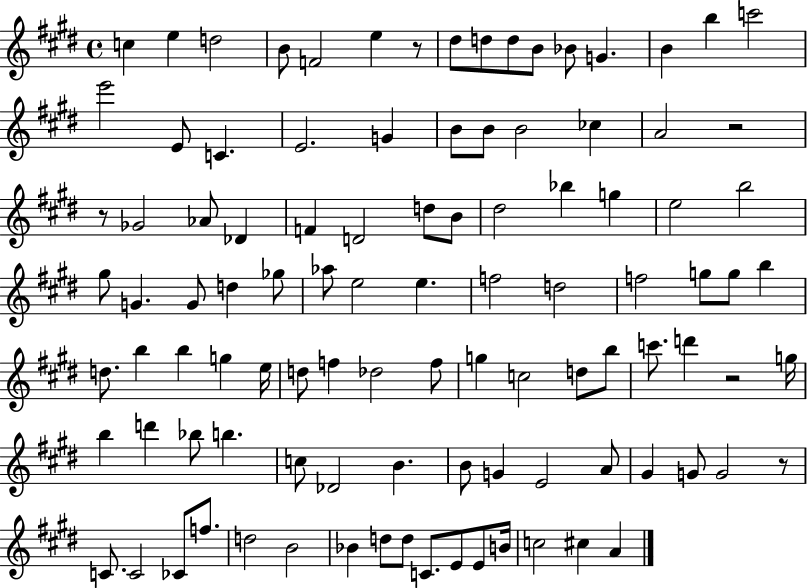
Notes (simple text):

C5/q E5/q D5/h B4/e F4/h E5/q R/e D#5/e D5/e D5/e B4/e Bb4/e G4/q. B4/q B5/q C6/h E6/h E4/e C4/q. E4/h. G4/q B4/e B4/e B4/h Cb5/q A4/h R/h R/e Gb4/h Ab4/e Db4/q F4/q D4/h D5/e B4/e D#5/h Bb5/q G5/q E5/h B5/h G#5/e G4/q. G4/e D5/q Gb5/e Ab5/e E5/h E5/q. F5/h D5/h F5/h G5/e G5/e B5/q D5/e. B5/q B5/q G5/q E5/s D5/e F5/q Db5/h F5/e G5/q C5/h D5/e B5/e C6/e. D6/q R/h G5/s B5/q D6/q Bb5/e B5/q. C5/e Db4/h B4/q. B4/e G4/q E4/h A4/e G#4/q G4/e G4/h R/e C4/e. C4/h Cb4/e F5/e. D5/h B4/h Bb4/q D5/e D5/e C4/e. E4/e E4/e B4/s C5/h C#5/q A4/q